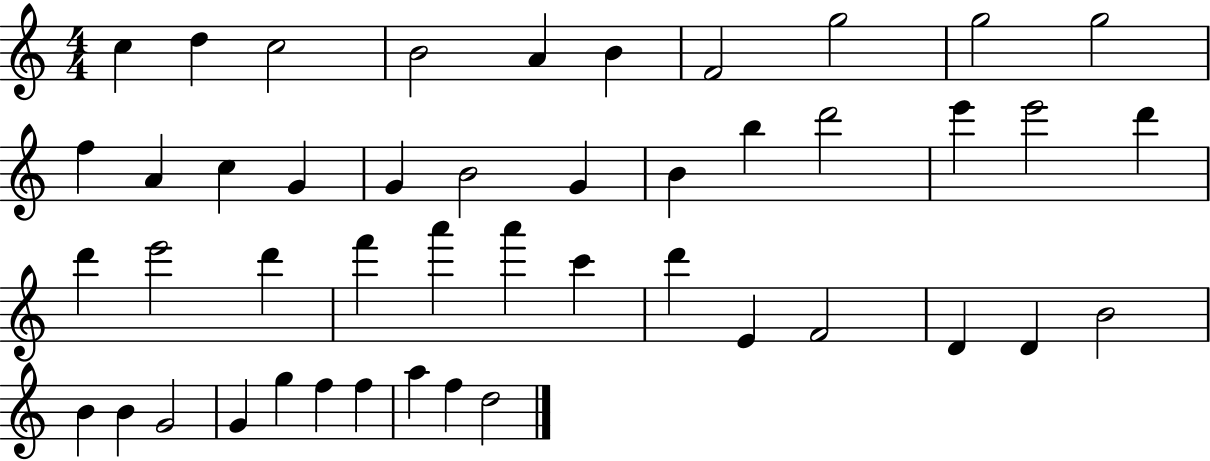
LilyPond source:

{
  \clef treble
  \numericTimeSignature
  \time 4/4
  \key c \major
  c''4 d''4 c''2 | b'2 a'4 b'4 | f'2 g''2 | g''2 g''2 | \break f''4 a'4 c''4 g'4 | g'4 b'2 g'4 | b'4 b''4 d'''2 | e'''4 e'''2 d'''4 | \break d'''4 e'''2 d'''4 | f'''4 a'''4 a'''4 c'''4 | d'''4 e'4 f'2 | d'4 d'4 b'2 | \break b'4 b'4 g'2 | g'4 g''4 f''4 f''4 | a''4 f''4 d''2 | \bar "|."
}